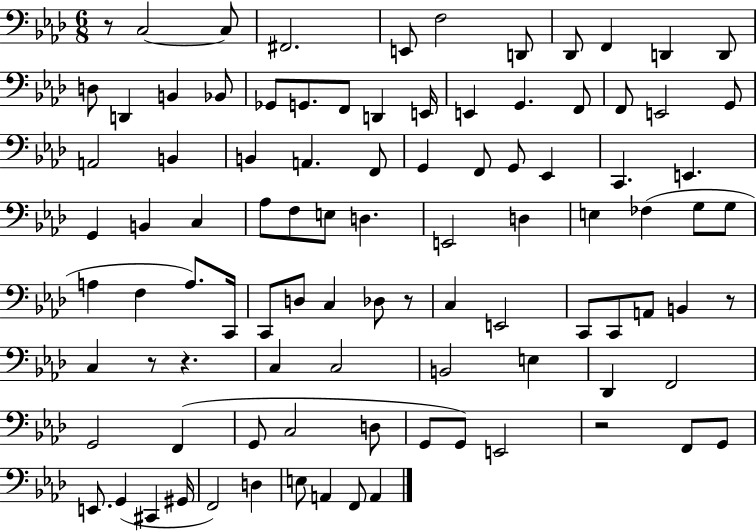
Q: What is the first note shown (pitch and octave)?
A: C3